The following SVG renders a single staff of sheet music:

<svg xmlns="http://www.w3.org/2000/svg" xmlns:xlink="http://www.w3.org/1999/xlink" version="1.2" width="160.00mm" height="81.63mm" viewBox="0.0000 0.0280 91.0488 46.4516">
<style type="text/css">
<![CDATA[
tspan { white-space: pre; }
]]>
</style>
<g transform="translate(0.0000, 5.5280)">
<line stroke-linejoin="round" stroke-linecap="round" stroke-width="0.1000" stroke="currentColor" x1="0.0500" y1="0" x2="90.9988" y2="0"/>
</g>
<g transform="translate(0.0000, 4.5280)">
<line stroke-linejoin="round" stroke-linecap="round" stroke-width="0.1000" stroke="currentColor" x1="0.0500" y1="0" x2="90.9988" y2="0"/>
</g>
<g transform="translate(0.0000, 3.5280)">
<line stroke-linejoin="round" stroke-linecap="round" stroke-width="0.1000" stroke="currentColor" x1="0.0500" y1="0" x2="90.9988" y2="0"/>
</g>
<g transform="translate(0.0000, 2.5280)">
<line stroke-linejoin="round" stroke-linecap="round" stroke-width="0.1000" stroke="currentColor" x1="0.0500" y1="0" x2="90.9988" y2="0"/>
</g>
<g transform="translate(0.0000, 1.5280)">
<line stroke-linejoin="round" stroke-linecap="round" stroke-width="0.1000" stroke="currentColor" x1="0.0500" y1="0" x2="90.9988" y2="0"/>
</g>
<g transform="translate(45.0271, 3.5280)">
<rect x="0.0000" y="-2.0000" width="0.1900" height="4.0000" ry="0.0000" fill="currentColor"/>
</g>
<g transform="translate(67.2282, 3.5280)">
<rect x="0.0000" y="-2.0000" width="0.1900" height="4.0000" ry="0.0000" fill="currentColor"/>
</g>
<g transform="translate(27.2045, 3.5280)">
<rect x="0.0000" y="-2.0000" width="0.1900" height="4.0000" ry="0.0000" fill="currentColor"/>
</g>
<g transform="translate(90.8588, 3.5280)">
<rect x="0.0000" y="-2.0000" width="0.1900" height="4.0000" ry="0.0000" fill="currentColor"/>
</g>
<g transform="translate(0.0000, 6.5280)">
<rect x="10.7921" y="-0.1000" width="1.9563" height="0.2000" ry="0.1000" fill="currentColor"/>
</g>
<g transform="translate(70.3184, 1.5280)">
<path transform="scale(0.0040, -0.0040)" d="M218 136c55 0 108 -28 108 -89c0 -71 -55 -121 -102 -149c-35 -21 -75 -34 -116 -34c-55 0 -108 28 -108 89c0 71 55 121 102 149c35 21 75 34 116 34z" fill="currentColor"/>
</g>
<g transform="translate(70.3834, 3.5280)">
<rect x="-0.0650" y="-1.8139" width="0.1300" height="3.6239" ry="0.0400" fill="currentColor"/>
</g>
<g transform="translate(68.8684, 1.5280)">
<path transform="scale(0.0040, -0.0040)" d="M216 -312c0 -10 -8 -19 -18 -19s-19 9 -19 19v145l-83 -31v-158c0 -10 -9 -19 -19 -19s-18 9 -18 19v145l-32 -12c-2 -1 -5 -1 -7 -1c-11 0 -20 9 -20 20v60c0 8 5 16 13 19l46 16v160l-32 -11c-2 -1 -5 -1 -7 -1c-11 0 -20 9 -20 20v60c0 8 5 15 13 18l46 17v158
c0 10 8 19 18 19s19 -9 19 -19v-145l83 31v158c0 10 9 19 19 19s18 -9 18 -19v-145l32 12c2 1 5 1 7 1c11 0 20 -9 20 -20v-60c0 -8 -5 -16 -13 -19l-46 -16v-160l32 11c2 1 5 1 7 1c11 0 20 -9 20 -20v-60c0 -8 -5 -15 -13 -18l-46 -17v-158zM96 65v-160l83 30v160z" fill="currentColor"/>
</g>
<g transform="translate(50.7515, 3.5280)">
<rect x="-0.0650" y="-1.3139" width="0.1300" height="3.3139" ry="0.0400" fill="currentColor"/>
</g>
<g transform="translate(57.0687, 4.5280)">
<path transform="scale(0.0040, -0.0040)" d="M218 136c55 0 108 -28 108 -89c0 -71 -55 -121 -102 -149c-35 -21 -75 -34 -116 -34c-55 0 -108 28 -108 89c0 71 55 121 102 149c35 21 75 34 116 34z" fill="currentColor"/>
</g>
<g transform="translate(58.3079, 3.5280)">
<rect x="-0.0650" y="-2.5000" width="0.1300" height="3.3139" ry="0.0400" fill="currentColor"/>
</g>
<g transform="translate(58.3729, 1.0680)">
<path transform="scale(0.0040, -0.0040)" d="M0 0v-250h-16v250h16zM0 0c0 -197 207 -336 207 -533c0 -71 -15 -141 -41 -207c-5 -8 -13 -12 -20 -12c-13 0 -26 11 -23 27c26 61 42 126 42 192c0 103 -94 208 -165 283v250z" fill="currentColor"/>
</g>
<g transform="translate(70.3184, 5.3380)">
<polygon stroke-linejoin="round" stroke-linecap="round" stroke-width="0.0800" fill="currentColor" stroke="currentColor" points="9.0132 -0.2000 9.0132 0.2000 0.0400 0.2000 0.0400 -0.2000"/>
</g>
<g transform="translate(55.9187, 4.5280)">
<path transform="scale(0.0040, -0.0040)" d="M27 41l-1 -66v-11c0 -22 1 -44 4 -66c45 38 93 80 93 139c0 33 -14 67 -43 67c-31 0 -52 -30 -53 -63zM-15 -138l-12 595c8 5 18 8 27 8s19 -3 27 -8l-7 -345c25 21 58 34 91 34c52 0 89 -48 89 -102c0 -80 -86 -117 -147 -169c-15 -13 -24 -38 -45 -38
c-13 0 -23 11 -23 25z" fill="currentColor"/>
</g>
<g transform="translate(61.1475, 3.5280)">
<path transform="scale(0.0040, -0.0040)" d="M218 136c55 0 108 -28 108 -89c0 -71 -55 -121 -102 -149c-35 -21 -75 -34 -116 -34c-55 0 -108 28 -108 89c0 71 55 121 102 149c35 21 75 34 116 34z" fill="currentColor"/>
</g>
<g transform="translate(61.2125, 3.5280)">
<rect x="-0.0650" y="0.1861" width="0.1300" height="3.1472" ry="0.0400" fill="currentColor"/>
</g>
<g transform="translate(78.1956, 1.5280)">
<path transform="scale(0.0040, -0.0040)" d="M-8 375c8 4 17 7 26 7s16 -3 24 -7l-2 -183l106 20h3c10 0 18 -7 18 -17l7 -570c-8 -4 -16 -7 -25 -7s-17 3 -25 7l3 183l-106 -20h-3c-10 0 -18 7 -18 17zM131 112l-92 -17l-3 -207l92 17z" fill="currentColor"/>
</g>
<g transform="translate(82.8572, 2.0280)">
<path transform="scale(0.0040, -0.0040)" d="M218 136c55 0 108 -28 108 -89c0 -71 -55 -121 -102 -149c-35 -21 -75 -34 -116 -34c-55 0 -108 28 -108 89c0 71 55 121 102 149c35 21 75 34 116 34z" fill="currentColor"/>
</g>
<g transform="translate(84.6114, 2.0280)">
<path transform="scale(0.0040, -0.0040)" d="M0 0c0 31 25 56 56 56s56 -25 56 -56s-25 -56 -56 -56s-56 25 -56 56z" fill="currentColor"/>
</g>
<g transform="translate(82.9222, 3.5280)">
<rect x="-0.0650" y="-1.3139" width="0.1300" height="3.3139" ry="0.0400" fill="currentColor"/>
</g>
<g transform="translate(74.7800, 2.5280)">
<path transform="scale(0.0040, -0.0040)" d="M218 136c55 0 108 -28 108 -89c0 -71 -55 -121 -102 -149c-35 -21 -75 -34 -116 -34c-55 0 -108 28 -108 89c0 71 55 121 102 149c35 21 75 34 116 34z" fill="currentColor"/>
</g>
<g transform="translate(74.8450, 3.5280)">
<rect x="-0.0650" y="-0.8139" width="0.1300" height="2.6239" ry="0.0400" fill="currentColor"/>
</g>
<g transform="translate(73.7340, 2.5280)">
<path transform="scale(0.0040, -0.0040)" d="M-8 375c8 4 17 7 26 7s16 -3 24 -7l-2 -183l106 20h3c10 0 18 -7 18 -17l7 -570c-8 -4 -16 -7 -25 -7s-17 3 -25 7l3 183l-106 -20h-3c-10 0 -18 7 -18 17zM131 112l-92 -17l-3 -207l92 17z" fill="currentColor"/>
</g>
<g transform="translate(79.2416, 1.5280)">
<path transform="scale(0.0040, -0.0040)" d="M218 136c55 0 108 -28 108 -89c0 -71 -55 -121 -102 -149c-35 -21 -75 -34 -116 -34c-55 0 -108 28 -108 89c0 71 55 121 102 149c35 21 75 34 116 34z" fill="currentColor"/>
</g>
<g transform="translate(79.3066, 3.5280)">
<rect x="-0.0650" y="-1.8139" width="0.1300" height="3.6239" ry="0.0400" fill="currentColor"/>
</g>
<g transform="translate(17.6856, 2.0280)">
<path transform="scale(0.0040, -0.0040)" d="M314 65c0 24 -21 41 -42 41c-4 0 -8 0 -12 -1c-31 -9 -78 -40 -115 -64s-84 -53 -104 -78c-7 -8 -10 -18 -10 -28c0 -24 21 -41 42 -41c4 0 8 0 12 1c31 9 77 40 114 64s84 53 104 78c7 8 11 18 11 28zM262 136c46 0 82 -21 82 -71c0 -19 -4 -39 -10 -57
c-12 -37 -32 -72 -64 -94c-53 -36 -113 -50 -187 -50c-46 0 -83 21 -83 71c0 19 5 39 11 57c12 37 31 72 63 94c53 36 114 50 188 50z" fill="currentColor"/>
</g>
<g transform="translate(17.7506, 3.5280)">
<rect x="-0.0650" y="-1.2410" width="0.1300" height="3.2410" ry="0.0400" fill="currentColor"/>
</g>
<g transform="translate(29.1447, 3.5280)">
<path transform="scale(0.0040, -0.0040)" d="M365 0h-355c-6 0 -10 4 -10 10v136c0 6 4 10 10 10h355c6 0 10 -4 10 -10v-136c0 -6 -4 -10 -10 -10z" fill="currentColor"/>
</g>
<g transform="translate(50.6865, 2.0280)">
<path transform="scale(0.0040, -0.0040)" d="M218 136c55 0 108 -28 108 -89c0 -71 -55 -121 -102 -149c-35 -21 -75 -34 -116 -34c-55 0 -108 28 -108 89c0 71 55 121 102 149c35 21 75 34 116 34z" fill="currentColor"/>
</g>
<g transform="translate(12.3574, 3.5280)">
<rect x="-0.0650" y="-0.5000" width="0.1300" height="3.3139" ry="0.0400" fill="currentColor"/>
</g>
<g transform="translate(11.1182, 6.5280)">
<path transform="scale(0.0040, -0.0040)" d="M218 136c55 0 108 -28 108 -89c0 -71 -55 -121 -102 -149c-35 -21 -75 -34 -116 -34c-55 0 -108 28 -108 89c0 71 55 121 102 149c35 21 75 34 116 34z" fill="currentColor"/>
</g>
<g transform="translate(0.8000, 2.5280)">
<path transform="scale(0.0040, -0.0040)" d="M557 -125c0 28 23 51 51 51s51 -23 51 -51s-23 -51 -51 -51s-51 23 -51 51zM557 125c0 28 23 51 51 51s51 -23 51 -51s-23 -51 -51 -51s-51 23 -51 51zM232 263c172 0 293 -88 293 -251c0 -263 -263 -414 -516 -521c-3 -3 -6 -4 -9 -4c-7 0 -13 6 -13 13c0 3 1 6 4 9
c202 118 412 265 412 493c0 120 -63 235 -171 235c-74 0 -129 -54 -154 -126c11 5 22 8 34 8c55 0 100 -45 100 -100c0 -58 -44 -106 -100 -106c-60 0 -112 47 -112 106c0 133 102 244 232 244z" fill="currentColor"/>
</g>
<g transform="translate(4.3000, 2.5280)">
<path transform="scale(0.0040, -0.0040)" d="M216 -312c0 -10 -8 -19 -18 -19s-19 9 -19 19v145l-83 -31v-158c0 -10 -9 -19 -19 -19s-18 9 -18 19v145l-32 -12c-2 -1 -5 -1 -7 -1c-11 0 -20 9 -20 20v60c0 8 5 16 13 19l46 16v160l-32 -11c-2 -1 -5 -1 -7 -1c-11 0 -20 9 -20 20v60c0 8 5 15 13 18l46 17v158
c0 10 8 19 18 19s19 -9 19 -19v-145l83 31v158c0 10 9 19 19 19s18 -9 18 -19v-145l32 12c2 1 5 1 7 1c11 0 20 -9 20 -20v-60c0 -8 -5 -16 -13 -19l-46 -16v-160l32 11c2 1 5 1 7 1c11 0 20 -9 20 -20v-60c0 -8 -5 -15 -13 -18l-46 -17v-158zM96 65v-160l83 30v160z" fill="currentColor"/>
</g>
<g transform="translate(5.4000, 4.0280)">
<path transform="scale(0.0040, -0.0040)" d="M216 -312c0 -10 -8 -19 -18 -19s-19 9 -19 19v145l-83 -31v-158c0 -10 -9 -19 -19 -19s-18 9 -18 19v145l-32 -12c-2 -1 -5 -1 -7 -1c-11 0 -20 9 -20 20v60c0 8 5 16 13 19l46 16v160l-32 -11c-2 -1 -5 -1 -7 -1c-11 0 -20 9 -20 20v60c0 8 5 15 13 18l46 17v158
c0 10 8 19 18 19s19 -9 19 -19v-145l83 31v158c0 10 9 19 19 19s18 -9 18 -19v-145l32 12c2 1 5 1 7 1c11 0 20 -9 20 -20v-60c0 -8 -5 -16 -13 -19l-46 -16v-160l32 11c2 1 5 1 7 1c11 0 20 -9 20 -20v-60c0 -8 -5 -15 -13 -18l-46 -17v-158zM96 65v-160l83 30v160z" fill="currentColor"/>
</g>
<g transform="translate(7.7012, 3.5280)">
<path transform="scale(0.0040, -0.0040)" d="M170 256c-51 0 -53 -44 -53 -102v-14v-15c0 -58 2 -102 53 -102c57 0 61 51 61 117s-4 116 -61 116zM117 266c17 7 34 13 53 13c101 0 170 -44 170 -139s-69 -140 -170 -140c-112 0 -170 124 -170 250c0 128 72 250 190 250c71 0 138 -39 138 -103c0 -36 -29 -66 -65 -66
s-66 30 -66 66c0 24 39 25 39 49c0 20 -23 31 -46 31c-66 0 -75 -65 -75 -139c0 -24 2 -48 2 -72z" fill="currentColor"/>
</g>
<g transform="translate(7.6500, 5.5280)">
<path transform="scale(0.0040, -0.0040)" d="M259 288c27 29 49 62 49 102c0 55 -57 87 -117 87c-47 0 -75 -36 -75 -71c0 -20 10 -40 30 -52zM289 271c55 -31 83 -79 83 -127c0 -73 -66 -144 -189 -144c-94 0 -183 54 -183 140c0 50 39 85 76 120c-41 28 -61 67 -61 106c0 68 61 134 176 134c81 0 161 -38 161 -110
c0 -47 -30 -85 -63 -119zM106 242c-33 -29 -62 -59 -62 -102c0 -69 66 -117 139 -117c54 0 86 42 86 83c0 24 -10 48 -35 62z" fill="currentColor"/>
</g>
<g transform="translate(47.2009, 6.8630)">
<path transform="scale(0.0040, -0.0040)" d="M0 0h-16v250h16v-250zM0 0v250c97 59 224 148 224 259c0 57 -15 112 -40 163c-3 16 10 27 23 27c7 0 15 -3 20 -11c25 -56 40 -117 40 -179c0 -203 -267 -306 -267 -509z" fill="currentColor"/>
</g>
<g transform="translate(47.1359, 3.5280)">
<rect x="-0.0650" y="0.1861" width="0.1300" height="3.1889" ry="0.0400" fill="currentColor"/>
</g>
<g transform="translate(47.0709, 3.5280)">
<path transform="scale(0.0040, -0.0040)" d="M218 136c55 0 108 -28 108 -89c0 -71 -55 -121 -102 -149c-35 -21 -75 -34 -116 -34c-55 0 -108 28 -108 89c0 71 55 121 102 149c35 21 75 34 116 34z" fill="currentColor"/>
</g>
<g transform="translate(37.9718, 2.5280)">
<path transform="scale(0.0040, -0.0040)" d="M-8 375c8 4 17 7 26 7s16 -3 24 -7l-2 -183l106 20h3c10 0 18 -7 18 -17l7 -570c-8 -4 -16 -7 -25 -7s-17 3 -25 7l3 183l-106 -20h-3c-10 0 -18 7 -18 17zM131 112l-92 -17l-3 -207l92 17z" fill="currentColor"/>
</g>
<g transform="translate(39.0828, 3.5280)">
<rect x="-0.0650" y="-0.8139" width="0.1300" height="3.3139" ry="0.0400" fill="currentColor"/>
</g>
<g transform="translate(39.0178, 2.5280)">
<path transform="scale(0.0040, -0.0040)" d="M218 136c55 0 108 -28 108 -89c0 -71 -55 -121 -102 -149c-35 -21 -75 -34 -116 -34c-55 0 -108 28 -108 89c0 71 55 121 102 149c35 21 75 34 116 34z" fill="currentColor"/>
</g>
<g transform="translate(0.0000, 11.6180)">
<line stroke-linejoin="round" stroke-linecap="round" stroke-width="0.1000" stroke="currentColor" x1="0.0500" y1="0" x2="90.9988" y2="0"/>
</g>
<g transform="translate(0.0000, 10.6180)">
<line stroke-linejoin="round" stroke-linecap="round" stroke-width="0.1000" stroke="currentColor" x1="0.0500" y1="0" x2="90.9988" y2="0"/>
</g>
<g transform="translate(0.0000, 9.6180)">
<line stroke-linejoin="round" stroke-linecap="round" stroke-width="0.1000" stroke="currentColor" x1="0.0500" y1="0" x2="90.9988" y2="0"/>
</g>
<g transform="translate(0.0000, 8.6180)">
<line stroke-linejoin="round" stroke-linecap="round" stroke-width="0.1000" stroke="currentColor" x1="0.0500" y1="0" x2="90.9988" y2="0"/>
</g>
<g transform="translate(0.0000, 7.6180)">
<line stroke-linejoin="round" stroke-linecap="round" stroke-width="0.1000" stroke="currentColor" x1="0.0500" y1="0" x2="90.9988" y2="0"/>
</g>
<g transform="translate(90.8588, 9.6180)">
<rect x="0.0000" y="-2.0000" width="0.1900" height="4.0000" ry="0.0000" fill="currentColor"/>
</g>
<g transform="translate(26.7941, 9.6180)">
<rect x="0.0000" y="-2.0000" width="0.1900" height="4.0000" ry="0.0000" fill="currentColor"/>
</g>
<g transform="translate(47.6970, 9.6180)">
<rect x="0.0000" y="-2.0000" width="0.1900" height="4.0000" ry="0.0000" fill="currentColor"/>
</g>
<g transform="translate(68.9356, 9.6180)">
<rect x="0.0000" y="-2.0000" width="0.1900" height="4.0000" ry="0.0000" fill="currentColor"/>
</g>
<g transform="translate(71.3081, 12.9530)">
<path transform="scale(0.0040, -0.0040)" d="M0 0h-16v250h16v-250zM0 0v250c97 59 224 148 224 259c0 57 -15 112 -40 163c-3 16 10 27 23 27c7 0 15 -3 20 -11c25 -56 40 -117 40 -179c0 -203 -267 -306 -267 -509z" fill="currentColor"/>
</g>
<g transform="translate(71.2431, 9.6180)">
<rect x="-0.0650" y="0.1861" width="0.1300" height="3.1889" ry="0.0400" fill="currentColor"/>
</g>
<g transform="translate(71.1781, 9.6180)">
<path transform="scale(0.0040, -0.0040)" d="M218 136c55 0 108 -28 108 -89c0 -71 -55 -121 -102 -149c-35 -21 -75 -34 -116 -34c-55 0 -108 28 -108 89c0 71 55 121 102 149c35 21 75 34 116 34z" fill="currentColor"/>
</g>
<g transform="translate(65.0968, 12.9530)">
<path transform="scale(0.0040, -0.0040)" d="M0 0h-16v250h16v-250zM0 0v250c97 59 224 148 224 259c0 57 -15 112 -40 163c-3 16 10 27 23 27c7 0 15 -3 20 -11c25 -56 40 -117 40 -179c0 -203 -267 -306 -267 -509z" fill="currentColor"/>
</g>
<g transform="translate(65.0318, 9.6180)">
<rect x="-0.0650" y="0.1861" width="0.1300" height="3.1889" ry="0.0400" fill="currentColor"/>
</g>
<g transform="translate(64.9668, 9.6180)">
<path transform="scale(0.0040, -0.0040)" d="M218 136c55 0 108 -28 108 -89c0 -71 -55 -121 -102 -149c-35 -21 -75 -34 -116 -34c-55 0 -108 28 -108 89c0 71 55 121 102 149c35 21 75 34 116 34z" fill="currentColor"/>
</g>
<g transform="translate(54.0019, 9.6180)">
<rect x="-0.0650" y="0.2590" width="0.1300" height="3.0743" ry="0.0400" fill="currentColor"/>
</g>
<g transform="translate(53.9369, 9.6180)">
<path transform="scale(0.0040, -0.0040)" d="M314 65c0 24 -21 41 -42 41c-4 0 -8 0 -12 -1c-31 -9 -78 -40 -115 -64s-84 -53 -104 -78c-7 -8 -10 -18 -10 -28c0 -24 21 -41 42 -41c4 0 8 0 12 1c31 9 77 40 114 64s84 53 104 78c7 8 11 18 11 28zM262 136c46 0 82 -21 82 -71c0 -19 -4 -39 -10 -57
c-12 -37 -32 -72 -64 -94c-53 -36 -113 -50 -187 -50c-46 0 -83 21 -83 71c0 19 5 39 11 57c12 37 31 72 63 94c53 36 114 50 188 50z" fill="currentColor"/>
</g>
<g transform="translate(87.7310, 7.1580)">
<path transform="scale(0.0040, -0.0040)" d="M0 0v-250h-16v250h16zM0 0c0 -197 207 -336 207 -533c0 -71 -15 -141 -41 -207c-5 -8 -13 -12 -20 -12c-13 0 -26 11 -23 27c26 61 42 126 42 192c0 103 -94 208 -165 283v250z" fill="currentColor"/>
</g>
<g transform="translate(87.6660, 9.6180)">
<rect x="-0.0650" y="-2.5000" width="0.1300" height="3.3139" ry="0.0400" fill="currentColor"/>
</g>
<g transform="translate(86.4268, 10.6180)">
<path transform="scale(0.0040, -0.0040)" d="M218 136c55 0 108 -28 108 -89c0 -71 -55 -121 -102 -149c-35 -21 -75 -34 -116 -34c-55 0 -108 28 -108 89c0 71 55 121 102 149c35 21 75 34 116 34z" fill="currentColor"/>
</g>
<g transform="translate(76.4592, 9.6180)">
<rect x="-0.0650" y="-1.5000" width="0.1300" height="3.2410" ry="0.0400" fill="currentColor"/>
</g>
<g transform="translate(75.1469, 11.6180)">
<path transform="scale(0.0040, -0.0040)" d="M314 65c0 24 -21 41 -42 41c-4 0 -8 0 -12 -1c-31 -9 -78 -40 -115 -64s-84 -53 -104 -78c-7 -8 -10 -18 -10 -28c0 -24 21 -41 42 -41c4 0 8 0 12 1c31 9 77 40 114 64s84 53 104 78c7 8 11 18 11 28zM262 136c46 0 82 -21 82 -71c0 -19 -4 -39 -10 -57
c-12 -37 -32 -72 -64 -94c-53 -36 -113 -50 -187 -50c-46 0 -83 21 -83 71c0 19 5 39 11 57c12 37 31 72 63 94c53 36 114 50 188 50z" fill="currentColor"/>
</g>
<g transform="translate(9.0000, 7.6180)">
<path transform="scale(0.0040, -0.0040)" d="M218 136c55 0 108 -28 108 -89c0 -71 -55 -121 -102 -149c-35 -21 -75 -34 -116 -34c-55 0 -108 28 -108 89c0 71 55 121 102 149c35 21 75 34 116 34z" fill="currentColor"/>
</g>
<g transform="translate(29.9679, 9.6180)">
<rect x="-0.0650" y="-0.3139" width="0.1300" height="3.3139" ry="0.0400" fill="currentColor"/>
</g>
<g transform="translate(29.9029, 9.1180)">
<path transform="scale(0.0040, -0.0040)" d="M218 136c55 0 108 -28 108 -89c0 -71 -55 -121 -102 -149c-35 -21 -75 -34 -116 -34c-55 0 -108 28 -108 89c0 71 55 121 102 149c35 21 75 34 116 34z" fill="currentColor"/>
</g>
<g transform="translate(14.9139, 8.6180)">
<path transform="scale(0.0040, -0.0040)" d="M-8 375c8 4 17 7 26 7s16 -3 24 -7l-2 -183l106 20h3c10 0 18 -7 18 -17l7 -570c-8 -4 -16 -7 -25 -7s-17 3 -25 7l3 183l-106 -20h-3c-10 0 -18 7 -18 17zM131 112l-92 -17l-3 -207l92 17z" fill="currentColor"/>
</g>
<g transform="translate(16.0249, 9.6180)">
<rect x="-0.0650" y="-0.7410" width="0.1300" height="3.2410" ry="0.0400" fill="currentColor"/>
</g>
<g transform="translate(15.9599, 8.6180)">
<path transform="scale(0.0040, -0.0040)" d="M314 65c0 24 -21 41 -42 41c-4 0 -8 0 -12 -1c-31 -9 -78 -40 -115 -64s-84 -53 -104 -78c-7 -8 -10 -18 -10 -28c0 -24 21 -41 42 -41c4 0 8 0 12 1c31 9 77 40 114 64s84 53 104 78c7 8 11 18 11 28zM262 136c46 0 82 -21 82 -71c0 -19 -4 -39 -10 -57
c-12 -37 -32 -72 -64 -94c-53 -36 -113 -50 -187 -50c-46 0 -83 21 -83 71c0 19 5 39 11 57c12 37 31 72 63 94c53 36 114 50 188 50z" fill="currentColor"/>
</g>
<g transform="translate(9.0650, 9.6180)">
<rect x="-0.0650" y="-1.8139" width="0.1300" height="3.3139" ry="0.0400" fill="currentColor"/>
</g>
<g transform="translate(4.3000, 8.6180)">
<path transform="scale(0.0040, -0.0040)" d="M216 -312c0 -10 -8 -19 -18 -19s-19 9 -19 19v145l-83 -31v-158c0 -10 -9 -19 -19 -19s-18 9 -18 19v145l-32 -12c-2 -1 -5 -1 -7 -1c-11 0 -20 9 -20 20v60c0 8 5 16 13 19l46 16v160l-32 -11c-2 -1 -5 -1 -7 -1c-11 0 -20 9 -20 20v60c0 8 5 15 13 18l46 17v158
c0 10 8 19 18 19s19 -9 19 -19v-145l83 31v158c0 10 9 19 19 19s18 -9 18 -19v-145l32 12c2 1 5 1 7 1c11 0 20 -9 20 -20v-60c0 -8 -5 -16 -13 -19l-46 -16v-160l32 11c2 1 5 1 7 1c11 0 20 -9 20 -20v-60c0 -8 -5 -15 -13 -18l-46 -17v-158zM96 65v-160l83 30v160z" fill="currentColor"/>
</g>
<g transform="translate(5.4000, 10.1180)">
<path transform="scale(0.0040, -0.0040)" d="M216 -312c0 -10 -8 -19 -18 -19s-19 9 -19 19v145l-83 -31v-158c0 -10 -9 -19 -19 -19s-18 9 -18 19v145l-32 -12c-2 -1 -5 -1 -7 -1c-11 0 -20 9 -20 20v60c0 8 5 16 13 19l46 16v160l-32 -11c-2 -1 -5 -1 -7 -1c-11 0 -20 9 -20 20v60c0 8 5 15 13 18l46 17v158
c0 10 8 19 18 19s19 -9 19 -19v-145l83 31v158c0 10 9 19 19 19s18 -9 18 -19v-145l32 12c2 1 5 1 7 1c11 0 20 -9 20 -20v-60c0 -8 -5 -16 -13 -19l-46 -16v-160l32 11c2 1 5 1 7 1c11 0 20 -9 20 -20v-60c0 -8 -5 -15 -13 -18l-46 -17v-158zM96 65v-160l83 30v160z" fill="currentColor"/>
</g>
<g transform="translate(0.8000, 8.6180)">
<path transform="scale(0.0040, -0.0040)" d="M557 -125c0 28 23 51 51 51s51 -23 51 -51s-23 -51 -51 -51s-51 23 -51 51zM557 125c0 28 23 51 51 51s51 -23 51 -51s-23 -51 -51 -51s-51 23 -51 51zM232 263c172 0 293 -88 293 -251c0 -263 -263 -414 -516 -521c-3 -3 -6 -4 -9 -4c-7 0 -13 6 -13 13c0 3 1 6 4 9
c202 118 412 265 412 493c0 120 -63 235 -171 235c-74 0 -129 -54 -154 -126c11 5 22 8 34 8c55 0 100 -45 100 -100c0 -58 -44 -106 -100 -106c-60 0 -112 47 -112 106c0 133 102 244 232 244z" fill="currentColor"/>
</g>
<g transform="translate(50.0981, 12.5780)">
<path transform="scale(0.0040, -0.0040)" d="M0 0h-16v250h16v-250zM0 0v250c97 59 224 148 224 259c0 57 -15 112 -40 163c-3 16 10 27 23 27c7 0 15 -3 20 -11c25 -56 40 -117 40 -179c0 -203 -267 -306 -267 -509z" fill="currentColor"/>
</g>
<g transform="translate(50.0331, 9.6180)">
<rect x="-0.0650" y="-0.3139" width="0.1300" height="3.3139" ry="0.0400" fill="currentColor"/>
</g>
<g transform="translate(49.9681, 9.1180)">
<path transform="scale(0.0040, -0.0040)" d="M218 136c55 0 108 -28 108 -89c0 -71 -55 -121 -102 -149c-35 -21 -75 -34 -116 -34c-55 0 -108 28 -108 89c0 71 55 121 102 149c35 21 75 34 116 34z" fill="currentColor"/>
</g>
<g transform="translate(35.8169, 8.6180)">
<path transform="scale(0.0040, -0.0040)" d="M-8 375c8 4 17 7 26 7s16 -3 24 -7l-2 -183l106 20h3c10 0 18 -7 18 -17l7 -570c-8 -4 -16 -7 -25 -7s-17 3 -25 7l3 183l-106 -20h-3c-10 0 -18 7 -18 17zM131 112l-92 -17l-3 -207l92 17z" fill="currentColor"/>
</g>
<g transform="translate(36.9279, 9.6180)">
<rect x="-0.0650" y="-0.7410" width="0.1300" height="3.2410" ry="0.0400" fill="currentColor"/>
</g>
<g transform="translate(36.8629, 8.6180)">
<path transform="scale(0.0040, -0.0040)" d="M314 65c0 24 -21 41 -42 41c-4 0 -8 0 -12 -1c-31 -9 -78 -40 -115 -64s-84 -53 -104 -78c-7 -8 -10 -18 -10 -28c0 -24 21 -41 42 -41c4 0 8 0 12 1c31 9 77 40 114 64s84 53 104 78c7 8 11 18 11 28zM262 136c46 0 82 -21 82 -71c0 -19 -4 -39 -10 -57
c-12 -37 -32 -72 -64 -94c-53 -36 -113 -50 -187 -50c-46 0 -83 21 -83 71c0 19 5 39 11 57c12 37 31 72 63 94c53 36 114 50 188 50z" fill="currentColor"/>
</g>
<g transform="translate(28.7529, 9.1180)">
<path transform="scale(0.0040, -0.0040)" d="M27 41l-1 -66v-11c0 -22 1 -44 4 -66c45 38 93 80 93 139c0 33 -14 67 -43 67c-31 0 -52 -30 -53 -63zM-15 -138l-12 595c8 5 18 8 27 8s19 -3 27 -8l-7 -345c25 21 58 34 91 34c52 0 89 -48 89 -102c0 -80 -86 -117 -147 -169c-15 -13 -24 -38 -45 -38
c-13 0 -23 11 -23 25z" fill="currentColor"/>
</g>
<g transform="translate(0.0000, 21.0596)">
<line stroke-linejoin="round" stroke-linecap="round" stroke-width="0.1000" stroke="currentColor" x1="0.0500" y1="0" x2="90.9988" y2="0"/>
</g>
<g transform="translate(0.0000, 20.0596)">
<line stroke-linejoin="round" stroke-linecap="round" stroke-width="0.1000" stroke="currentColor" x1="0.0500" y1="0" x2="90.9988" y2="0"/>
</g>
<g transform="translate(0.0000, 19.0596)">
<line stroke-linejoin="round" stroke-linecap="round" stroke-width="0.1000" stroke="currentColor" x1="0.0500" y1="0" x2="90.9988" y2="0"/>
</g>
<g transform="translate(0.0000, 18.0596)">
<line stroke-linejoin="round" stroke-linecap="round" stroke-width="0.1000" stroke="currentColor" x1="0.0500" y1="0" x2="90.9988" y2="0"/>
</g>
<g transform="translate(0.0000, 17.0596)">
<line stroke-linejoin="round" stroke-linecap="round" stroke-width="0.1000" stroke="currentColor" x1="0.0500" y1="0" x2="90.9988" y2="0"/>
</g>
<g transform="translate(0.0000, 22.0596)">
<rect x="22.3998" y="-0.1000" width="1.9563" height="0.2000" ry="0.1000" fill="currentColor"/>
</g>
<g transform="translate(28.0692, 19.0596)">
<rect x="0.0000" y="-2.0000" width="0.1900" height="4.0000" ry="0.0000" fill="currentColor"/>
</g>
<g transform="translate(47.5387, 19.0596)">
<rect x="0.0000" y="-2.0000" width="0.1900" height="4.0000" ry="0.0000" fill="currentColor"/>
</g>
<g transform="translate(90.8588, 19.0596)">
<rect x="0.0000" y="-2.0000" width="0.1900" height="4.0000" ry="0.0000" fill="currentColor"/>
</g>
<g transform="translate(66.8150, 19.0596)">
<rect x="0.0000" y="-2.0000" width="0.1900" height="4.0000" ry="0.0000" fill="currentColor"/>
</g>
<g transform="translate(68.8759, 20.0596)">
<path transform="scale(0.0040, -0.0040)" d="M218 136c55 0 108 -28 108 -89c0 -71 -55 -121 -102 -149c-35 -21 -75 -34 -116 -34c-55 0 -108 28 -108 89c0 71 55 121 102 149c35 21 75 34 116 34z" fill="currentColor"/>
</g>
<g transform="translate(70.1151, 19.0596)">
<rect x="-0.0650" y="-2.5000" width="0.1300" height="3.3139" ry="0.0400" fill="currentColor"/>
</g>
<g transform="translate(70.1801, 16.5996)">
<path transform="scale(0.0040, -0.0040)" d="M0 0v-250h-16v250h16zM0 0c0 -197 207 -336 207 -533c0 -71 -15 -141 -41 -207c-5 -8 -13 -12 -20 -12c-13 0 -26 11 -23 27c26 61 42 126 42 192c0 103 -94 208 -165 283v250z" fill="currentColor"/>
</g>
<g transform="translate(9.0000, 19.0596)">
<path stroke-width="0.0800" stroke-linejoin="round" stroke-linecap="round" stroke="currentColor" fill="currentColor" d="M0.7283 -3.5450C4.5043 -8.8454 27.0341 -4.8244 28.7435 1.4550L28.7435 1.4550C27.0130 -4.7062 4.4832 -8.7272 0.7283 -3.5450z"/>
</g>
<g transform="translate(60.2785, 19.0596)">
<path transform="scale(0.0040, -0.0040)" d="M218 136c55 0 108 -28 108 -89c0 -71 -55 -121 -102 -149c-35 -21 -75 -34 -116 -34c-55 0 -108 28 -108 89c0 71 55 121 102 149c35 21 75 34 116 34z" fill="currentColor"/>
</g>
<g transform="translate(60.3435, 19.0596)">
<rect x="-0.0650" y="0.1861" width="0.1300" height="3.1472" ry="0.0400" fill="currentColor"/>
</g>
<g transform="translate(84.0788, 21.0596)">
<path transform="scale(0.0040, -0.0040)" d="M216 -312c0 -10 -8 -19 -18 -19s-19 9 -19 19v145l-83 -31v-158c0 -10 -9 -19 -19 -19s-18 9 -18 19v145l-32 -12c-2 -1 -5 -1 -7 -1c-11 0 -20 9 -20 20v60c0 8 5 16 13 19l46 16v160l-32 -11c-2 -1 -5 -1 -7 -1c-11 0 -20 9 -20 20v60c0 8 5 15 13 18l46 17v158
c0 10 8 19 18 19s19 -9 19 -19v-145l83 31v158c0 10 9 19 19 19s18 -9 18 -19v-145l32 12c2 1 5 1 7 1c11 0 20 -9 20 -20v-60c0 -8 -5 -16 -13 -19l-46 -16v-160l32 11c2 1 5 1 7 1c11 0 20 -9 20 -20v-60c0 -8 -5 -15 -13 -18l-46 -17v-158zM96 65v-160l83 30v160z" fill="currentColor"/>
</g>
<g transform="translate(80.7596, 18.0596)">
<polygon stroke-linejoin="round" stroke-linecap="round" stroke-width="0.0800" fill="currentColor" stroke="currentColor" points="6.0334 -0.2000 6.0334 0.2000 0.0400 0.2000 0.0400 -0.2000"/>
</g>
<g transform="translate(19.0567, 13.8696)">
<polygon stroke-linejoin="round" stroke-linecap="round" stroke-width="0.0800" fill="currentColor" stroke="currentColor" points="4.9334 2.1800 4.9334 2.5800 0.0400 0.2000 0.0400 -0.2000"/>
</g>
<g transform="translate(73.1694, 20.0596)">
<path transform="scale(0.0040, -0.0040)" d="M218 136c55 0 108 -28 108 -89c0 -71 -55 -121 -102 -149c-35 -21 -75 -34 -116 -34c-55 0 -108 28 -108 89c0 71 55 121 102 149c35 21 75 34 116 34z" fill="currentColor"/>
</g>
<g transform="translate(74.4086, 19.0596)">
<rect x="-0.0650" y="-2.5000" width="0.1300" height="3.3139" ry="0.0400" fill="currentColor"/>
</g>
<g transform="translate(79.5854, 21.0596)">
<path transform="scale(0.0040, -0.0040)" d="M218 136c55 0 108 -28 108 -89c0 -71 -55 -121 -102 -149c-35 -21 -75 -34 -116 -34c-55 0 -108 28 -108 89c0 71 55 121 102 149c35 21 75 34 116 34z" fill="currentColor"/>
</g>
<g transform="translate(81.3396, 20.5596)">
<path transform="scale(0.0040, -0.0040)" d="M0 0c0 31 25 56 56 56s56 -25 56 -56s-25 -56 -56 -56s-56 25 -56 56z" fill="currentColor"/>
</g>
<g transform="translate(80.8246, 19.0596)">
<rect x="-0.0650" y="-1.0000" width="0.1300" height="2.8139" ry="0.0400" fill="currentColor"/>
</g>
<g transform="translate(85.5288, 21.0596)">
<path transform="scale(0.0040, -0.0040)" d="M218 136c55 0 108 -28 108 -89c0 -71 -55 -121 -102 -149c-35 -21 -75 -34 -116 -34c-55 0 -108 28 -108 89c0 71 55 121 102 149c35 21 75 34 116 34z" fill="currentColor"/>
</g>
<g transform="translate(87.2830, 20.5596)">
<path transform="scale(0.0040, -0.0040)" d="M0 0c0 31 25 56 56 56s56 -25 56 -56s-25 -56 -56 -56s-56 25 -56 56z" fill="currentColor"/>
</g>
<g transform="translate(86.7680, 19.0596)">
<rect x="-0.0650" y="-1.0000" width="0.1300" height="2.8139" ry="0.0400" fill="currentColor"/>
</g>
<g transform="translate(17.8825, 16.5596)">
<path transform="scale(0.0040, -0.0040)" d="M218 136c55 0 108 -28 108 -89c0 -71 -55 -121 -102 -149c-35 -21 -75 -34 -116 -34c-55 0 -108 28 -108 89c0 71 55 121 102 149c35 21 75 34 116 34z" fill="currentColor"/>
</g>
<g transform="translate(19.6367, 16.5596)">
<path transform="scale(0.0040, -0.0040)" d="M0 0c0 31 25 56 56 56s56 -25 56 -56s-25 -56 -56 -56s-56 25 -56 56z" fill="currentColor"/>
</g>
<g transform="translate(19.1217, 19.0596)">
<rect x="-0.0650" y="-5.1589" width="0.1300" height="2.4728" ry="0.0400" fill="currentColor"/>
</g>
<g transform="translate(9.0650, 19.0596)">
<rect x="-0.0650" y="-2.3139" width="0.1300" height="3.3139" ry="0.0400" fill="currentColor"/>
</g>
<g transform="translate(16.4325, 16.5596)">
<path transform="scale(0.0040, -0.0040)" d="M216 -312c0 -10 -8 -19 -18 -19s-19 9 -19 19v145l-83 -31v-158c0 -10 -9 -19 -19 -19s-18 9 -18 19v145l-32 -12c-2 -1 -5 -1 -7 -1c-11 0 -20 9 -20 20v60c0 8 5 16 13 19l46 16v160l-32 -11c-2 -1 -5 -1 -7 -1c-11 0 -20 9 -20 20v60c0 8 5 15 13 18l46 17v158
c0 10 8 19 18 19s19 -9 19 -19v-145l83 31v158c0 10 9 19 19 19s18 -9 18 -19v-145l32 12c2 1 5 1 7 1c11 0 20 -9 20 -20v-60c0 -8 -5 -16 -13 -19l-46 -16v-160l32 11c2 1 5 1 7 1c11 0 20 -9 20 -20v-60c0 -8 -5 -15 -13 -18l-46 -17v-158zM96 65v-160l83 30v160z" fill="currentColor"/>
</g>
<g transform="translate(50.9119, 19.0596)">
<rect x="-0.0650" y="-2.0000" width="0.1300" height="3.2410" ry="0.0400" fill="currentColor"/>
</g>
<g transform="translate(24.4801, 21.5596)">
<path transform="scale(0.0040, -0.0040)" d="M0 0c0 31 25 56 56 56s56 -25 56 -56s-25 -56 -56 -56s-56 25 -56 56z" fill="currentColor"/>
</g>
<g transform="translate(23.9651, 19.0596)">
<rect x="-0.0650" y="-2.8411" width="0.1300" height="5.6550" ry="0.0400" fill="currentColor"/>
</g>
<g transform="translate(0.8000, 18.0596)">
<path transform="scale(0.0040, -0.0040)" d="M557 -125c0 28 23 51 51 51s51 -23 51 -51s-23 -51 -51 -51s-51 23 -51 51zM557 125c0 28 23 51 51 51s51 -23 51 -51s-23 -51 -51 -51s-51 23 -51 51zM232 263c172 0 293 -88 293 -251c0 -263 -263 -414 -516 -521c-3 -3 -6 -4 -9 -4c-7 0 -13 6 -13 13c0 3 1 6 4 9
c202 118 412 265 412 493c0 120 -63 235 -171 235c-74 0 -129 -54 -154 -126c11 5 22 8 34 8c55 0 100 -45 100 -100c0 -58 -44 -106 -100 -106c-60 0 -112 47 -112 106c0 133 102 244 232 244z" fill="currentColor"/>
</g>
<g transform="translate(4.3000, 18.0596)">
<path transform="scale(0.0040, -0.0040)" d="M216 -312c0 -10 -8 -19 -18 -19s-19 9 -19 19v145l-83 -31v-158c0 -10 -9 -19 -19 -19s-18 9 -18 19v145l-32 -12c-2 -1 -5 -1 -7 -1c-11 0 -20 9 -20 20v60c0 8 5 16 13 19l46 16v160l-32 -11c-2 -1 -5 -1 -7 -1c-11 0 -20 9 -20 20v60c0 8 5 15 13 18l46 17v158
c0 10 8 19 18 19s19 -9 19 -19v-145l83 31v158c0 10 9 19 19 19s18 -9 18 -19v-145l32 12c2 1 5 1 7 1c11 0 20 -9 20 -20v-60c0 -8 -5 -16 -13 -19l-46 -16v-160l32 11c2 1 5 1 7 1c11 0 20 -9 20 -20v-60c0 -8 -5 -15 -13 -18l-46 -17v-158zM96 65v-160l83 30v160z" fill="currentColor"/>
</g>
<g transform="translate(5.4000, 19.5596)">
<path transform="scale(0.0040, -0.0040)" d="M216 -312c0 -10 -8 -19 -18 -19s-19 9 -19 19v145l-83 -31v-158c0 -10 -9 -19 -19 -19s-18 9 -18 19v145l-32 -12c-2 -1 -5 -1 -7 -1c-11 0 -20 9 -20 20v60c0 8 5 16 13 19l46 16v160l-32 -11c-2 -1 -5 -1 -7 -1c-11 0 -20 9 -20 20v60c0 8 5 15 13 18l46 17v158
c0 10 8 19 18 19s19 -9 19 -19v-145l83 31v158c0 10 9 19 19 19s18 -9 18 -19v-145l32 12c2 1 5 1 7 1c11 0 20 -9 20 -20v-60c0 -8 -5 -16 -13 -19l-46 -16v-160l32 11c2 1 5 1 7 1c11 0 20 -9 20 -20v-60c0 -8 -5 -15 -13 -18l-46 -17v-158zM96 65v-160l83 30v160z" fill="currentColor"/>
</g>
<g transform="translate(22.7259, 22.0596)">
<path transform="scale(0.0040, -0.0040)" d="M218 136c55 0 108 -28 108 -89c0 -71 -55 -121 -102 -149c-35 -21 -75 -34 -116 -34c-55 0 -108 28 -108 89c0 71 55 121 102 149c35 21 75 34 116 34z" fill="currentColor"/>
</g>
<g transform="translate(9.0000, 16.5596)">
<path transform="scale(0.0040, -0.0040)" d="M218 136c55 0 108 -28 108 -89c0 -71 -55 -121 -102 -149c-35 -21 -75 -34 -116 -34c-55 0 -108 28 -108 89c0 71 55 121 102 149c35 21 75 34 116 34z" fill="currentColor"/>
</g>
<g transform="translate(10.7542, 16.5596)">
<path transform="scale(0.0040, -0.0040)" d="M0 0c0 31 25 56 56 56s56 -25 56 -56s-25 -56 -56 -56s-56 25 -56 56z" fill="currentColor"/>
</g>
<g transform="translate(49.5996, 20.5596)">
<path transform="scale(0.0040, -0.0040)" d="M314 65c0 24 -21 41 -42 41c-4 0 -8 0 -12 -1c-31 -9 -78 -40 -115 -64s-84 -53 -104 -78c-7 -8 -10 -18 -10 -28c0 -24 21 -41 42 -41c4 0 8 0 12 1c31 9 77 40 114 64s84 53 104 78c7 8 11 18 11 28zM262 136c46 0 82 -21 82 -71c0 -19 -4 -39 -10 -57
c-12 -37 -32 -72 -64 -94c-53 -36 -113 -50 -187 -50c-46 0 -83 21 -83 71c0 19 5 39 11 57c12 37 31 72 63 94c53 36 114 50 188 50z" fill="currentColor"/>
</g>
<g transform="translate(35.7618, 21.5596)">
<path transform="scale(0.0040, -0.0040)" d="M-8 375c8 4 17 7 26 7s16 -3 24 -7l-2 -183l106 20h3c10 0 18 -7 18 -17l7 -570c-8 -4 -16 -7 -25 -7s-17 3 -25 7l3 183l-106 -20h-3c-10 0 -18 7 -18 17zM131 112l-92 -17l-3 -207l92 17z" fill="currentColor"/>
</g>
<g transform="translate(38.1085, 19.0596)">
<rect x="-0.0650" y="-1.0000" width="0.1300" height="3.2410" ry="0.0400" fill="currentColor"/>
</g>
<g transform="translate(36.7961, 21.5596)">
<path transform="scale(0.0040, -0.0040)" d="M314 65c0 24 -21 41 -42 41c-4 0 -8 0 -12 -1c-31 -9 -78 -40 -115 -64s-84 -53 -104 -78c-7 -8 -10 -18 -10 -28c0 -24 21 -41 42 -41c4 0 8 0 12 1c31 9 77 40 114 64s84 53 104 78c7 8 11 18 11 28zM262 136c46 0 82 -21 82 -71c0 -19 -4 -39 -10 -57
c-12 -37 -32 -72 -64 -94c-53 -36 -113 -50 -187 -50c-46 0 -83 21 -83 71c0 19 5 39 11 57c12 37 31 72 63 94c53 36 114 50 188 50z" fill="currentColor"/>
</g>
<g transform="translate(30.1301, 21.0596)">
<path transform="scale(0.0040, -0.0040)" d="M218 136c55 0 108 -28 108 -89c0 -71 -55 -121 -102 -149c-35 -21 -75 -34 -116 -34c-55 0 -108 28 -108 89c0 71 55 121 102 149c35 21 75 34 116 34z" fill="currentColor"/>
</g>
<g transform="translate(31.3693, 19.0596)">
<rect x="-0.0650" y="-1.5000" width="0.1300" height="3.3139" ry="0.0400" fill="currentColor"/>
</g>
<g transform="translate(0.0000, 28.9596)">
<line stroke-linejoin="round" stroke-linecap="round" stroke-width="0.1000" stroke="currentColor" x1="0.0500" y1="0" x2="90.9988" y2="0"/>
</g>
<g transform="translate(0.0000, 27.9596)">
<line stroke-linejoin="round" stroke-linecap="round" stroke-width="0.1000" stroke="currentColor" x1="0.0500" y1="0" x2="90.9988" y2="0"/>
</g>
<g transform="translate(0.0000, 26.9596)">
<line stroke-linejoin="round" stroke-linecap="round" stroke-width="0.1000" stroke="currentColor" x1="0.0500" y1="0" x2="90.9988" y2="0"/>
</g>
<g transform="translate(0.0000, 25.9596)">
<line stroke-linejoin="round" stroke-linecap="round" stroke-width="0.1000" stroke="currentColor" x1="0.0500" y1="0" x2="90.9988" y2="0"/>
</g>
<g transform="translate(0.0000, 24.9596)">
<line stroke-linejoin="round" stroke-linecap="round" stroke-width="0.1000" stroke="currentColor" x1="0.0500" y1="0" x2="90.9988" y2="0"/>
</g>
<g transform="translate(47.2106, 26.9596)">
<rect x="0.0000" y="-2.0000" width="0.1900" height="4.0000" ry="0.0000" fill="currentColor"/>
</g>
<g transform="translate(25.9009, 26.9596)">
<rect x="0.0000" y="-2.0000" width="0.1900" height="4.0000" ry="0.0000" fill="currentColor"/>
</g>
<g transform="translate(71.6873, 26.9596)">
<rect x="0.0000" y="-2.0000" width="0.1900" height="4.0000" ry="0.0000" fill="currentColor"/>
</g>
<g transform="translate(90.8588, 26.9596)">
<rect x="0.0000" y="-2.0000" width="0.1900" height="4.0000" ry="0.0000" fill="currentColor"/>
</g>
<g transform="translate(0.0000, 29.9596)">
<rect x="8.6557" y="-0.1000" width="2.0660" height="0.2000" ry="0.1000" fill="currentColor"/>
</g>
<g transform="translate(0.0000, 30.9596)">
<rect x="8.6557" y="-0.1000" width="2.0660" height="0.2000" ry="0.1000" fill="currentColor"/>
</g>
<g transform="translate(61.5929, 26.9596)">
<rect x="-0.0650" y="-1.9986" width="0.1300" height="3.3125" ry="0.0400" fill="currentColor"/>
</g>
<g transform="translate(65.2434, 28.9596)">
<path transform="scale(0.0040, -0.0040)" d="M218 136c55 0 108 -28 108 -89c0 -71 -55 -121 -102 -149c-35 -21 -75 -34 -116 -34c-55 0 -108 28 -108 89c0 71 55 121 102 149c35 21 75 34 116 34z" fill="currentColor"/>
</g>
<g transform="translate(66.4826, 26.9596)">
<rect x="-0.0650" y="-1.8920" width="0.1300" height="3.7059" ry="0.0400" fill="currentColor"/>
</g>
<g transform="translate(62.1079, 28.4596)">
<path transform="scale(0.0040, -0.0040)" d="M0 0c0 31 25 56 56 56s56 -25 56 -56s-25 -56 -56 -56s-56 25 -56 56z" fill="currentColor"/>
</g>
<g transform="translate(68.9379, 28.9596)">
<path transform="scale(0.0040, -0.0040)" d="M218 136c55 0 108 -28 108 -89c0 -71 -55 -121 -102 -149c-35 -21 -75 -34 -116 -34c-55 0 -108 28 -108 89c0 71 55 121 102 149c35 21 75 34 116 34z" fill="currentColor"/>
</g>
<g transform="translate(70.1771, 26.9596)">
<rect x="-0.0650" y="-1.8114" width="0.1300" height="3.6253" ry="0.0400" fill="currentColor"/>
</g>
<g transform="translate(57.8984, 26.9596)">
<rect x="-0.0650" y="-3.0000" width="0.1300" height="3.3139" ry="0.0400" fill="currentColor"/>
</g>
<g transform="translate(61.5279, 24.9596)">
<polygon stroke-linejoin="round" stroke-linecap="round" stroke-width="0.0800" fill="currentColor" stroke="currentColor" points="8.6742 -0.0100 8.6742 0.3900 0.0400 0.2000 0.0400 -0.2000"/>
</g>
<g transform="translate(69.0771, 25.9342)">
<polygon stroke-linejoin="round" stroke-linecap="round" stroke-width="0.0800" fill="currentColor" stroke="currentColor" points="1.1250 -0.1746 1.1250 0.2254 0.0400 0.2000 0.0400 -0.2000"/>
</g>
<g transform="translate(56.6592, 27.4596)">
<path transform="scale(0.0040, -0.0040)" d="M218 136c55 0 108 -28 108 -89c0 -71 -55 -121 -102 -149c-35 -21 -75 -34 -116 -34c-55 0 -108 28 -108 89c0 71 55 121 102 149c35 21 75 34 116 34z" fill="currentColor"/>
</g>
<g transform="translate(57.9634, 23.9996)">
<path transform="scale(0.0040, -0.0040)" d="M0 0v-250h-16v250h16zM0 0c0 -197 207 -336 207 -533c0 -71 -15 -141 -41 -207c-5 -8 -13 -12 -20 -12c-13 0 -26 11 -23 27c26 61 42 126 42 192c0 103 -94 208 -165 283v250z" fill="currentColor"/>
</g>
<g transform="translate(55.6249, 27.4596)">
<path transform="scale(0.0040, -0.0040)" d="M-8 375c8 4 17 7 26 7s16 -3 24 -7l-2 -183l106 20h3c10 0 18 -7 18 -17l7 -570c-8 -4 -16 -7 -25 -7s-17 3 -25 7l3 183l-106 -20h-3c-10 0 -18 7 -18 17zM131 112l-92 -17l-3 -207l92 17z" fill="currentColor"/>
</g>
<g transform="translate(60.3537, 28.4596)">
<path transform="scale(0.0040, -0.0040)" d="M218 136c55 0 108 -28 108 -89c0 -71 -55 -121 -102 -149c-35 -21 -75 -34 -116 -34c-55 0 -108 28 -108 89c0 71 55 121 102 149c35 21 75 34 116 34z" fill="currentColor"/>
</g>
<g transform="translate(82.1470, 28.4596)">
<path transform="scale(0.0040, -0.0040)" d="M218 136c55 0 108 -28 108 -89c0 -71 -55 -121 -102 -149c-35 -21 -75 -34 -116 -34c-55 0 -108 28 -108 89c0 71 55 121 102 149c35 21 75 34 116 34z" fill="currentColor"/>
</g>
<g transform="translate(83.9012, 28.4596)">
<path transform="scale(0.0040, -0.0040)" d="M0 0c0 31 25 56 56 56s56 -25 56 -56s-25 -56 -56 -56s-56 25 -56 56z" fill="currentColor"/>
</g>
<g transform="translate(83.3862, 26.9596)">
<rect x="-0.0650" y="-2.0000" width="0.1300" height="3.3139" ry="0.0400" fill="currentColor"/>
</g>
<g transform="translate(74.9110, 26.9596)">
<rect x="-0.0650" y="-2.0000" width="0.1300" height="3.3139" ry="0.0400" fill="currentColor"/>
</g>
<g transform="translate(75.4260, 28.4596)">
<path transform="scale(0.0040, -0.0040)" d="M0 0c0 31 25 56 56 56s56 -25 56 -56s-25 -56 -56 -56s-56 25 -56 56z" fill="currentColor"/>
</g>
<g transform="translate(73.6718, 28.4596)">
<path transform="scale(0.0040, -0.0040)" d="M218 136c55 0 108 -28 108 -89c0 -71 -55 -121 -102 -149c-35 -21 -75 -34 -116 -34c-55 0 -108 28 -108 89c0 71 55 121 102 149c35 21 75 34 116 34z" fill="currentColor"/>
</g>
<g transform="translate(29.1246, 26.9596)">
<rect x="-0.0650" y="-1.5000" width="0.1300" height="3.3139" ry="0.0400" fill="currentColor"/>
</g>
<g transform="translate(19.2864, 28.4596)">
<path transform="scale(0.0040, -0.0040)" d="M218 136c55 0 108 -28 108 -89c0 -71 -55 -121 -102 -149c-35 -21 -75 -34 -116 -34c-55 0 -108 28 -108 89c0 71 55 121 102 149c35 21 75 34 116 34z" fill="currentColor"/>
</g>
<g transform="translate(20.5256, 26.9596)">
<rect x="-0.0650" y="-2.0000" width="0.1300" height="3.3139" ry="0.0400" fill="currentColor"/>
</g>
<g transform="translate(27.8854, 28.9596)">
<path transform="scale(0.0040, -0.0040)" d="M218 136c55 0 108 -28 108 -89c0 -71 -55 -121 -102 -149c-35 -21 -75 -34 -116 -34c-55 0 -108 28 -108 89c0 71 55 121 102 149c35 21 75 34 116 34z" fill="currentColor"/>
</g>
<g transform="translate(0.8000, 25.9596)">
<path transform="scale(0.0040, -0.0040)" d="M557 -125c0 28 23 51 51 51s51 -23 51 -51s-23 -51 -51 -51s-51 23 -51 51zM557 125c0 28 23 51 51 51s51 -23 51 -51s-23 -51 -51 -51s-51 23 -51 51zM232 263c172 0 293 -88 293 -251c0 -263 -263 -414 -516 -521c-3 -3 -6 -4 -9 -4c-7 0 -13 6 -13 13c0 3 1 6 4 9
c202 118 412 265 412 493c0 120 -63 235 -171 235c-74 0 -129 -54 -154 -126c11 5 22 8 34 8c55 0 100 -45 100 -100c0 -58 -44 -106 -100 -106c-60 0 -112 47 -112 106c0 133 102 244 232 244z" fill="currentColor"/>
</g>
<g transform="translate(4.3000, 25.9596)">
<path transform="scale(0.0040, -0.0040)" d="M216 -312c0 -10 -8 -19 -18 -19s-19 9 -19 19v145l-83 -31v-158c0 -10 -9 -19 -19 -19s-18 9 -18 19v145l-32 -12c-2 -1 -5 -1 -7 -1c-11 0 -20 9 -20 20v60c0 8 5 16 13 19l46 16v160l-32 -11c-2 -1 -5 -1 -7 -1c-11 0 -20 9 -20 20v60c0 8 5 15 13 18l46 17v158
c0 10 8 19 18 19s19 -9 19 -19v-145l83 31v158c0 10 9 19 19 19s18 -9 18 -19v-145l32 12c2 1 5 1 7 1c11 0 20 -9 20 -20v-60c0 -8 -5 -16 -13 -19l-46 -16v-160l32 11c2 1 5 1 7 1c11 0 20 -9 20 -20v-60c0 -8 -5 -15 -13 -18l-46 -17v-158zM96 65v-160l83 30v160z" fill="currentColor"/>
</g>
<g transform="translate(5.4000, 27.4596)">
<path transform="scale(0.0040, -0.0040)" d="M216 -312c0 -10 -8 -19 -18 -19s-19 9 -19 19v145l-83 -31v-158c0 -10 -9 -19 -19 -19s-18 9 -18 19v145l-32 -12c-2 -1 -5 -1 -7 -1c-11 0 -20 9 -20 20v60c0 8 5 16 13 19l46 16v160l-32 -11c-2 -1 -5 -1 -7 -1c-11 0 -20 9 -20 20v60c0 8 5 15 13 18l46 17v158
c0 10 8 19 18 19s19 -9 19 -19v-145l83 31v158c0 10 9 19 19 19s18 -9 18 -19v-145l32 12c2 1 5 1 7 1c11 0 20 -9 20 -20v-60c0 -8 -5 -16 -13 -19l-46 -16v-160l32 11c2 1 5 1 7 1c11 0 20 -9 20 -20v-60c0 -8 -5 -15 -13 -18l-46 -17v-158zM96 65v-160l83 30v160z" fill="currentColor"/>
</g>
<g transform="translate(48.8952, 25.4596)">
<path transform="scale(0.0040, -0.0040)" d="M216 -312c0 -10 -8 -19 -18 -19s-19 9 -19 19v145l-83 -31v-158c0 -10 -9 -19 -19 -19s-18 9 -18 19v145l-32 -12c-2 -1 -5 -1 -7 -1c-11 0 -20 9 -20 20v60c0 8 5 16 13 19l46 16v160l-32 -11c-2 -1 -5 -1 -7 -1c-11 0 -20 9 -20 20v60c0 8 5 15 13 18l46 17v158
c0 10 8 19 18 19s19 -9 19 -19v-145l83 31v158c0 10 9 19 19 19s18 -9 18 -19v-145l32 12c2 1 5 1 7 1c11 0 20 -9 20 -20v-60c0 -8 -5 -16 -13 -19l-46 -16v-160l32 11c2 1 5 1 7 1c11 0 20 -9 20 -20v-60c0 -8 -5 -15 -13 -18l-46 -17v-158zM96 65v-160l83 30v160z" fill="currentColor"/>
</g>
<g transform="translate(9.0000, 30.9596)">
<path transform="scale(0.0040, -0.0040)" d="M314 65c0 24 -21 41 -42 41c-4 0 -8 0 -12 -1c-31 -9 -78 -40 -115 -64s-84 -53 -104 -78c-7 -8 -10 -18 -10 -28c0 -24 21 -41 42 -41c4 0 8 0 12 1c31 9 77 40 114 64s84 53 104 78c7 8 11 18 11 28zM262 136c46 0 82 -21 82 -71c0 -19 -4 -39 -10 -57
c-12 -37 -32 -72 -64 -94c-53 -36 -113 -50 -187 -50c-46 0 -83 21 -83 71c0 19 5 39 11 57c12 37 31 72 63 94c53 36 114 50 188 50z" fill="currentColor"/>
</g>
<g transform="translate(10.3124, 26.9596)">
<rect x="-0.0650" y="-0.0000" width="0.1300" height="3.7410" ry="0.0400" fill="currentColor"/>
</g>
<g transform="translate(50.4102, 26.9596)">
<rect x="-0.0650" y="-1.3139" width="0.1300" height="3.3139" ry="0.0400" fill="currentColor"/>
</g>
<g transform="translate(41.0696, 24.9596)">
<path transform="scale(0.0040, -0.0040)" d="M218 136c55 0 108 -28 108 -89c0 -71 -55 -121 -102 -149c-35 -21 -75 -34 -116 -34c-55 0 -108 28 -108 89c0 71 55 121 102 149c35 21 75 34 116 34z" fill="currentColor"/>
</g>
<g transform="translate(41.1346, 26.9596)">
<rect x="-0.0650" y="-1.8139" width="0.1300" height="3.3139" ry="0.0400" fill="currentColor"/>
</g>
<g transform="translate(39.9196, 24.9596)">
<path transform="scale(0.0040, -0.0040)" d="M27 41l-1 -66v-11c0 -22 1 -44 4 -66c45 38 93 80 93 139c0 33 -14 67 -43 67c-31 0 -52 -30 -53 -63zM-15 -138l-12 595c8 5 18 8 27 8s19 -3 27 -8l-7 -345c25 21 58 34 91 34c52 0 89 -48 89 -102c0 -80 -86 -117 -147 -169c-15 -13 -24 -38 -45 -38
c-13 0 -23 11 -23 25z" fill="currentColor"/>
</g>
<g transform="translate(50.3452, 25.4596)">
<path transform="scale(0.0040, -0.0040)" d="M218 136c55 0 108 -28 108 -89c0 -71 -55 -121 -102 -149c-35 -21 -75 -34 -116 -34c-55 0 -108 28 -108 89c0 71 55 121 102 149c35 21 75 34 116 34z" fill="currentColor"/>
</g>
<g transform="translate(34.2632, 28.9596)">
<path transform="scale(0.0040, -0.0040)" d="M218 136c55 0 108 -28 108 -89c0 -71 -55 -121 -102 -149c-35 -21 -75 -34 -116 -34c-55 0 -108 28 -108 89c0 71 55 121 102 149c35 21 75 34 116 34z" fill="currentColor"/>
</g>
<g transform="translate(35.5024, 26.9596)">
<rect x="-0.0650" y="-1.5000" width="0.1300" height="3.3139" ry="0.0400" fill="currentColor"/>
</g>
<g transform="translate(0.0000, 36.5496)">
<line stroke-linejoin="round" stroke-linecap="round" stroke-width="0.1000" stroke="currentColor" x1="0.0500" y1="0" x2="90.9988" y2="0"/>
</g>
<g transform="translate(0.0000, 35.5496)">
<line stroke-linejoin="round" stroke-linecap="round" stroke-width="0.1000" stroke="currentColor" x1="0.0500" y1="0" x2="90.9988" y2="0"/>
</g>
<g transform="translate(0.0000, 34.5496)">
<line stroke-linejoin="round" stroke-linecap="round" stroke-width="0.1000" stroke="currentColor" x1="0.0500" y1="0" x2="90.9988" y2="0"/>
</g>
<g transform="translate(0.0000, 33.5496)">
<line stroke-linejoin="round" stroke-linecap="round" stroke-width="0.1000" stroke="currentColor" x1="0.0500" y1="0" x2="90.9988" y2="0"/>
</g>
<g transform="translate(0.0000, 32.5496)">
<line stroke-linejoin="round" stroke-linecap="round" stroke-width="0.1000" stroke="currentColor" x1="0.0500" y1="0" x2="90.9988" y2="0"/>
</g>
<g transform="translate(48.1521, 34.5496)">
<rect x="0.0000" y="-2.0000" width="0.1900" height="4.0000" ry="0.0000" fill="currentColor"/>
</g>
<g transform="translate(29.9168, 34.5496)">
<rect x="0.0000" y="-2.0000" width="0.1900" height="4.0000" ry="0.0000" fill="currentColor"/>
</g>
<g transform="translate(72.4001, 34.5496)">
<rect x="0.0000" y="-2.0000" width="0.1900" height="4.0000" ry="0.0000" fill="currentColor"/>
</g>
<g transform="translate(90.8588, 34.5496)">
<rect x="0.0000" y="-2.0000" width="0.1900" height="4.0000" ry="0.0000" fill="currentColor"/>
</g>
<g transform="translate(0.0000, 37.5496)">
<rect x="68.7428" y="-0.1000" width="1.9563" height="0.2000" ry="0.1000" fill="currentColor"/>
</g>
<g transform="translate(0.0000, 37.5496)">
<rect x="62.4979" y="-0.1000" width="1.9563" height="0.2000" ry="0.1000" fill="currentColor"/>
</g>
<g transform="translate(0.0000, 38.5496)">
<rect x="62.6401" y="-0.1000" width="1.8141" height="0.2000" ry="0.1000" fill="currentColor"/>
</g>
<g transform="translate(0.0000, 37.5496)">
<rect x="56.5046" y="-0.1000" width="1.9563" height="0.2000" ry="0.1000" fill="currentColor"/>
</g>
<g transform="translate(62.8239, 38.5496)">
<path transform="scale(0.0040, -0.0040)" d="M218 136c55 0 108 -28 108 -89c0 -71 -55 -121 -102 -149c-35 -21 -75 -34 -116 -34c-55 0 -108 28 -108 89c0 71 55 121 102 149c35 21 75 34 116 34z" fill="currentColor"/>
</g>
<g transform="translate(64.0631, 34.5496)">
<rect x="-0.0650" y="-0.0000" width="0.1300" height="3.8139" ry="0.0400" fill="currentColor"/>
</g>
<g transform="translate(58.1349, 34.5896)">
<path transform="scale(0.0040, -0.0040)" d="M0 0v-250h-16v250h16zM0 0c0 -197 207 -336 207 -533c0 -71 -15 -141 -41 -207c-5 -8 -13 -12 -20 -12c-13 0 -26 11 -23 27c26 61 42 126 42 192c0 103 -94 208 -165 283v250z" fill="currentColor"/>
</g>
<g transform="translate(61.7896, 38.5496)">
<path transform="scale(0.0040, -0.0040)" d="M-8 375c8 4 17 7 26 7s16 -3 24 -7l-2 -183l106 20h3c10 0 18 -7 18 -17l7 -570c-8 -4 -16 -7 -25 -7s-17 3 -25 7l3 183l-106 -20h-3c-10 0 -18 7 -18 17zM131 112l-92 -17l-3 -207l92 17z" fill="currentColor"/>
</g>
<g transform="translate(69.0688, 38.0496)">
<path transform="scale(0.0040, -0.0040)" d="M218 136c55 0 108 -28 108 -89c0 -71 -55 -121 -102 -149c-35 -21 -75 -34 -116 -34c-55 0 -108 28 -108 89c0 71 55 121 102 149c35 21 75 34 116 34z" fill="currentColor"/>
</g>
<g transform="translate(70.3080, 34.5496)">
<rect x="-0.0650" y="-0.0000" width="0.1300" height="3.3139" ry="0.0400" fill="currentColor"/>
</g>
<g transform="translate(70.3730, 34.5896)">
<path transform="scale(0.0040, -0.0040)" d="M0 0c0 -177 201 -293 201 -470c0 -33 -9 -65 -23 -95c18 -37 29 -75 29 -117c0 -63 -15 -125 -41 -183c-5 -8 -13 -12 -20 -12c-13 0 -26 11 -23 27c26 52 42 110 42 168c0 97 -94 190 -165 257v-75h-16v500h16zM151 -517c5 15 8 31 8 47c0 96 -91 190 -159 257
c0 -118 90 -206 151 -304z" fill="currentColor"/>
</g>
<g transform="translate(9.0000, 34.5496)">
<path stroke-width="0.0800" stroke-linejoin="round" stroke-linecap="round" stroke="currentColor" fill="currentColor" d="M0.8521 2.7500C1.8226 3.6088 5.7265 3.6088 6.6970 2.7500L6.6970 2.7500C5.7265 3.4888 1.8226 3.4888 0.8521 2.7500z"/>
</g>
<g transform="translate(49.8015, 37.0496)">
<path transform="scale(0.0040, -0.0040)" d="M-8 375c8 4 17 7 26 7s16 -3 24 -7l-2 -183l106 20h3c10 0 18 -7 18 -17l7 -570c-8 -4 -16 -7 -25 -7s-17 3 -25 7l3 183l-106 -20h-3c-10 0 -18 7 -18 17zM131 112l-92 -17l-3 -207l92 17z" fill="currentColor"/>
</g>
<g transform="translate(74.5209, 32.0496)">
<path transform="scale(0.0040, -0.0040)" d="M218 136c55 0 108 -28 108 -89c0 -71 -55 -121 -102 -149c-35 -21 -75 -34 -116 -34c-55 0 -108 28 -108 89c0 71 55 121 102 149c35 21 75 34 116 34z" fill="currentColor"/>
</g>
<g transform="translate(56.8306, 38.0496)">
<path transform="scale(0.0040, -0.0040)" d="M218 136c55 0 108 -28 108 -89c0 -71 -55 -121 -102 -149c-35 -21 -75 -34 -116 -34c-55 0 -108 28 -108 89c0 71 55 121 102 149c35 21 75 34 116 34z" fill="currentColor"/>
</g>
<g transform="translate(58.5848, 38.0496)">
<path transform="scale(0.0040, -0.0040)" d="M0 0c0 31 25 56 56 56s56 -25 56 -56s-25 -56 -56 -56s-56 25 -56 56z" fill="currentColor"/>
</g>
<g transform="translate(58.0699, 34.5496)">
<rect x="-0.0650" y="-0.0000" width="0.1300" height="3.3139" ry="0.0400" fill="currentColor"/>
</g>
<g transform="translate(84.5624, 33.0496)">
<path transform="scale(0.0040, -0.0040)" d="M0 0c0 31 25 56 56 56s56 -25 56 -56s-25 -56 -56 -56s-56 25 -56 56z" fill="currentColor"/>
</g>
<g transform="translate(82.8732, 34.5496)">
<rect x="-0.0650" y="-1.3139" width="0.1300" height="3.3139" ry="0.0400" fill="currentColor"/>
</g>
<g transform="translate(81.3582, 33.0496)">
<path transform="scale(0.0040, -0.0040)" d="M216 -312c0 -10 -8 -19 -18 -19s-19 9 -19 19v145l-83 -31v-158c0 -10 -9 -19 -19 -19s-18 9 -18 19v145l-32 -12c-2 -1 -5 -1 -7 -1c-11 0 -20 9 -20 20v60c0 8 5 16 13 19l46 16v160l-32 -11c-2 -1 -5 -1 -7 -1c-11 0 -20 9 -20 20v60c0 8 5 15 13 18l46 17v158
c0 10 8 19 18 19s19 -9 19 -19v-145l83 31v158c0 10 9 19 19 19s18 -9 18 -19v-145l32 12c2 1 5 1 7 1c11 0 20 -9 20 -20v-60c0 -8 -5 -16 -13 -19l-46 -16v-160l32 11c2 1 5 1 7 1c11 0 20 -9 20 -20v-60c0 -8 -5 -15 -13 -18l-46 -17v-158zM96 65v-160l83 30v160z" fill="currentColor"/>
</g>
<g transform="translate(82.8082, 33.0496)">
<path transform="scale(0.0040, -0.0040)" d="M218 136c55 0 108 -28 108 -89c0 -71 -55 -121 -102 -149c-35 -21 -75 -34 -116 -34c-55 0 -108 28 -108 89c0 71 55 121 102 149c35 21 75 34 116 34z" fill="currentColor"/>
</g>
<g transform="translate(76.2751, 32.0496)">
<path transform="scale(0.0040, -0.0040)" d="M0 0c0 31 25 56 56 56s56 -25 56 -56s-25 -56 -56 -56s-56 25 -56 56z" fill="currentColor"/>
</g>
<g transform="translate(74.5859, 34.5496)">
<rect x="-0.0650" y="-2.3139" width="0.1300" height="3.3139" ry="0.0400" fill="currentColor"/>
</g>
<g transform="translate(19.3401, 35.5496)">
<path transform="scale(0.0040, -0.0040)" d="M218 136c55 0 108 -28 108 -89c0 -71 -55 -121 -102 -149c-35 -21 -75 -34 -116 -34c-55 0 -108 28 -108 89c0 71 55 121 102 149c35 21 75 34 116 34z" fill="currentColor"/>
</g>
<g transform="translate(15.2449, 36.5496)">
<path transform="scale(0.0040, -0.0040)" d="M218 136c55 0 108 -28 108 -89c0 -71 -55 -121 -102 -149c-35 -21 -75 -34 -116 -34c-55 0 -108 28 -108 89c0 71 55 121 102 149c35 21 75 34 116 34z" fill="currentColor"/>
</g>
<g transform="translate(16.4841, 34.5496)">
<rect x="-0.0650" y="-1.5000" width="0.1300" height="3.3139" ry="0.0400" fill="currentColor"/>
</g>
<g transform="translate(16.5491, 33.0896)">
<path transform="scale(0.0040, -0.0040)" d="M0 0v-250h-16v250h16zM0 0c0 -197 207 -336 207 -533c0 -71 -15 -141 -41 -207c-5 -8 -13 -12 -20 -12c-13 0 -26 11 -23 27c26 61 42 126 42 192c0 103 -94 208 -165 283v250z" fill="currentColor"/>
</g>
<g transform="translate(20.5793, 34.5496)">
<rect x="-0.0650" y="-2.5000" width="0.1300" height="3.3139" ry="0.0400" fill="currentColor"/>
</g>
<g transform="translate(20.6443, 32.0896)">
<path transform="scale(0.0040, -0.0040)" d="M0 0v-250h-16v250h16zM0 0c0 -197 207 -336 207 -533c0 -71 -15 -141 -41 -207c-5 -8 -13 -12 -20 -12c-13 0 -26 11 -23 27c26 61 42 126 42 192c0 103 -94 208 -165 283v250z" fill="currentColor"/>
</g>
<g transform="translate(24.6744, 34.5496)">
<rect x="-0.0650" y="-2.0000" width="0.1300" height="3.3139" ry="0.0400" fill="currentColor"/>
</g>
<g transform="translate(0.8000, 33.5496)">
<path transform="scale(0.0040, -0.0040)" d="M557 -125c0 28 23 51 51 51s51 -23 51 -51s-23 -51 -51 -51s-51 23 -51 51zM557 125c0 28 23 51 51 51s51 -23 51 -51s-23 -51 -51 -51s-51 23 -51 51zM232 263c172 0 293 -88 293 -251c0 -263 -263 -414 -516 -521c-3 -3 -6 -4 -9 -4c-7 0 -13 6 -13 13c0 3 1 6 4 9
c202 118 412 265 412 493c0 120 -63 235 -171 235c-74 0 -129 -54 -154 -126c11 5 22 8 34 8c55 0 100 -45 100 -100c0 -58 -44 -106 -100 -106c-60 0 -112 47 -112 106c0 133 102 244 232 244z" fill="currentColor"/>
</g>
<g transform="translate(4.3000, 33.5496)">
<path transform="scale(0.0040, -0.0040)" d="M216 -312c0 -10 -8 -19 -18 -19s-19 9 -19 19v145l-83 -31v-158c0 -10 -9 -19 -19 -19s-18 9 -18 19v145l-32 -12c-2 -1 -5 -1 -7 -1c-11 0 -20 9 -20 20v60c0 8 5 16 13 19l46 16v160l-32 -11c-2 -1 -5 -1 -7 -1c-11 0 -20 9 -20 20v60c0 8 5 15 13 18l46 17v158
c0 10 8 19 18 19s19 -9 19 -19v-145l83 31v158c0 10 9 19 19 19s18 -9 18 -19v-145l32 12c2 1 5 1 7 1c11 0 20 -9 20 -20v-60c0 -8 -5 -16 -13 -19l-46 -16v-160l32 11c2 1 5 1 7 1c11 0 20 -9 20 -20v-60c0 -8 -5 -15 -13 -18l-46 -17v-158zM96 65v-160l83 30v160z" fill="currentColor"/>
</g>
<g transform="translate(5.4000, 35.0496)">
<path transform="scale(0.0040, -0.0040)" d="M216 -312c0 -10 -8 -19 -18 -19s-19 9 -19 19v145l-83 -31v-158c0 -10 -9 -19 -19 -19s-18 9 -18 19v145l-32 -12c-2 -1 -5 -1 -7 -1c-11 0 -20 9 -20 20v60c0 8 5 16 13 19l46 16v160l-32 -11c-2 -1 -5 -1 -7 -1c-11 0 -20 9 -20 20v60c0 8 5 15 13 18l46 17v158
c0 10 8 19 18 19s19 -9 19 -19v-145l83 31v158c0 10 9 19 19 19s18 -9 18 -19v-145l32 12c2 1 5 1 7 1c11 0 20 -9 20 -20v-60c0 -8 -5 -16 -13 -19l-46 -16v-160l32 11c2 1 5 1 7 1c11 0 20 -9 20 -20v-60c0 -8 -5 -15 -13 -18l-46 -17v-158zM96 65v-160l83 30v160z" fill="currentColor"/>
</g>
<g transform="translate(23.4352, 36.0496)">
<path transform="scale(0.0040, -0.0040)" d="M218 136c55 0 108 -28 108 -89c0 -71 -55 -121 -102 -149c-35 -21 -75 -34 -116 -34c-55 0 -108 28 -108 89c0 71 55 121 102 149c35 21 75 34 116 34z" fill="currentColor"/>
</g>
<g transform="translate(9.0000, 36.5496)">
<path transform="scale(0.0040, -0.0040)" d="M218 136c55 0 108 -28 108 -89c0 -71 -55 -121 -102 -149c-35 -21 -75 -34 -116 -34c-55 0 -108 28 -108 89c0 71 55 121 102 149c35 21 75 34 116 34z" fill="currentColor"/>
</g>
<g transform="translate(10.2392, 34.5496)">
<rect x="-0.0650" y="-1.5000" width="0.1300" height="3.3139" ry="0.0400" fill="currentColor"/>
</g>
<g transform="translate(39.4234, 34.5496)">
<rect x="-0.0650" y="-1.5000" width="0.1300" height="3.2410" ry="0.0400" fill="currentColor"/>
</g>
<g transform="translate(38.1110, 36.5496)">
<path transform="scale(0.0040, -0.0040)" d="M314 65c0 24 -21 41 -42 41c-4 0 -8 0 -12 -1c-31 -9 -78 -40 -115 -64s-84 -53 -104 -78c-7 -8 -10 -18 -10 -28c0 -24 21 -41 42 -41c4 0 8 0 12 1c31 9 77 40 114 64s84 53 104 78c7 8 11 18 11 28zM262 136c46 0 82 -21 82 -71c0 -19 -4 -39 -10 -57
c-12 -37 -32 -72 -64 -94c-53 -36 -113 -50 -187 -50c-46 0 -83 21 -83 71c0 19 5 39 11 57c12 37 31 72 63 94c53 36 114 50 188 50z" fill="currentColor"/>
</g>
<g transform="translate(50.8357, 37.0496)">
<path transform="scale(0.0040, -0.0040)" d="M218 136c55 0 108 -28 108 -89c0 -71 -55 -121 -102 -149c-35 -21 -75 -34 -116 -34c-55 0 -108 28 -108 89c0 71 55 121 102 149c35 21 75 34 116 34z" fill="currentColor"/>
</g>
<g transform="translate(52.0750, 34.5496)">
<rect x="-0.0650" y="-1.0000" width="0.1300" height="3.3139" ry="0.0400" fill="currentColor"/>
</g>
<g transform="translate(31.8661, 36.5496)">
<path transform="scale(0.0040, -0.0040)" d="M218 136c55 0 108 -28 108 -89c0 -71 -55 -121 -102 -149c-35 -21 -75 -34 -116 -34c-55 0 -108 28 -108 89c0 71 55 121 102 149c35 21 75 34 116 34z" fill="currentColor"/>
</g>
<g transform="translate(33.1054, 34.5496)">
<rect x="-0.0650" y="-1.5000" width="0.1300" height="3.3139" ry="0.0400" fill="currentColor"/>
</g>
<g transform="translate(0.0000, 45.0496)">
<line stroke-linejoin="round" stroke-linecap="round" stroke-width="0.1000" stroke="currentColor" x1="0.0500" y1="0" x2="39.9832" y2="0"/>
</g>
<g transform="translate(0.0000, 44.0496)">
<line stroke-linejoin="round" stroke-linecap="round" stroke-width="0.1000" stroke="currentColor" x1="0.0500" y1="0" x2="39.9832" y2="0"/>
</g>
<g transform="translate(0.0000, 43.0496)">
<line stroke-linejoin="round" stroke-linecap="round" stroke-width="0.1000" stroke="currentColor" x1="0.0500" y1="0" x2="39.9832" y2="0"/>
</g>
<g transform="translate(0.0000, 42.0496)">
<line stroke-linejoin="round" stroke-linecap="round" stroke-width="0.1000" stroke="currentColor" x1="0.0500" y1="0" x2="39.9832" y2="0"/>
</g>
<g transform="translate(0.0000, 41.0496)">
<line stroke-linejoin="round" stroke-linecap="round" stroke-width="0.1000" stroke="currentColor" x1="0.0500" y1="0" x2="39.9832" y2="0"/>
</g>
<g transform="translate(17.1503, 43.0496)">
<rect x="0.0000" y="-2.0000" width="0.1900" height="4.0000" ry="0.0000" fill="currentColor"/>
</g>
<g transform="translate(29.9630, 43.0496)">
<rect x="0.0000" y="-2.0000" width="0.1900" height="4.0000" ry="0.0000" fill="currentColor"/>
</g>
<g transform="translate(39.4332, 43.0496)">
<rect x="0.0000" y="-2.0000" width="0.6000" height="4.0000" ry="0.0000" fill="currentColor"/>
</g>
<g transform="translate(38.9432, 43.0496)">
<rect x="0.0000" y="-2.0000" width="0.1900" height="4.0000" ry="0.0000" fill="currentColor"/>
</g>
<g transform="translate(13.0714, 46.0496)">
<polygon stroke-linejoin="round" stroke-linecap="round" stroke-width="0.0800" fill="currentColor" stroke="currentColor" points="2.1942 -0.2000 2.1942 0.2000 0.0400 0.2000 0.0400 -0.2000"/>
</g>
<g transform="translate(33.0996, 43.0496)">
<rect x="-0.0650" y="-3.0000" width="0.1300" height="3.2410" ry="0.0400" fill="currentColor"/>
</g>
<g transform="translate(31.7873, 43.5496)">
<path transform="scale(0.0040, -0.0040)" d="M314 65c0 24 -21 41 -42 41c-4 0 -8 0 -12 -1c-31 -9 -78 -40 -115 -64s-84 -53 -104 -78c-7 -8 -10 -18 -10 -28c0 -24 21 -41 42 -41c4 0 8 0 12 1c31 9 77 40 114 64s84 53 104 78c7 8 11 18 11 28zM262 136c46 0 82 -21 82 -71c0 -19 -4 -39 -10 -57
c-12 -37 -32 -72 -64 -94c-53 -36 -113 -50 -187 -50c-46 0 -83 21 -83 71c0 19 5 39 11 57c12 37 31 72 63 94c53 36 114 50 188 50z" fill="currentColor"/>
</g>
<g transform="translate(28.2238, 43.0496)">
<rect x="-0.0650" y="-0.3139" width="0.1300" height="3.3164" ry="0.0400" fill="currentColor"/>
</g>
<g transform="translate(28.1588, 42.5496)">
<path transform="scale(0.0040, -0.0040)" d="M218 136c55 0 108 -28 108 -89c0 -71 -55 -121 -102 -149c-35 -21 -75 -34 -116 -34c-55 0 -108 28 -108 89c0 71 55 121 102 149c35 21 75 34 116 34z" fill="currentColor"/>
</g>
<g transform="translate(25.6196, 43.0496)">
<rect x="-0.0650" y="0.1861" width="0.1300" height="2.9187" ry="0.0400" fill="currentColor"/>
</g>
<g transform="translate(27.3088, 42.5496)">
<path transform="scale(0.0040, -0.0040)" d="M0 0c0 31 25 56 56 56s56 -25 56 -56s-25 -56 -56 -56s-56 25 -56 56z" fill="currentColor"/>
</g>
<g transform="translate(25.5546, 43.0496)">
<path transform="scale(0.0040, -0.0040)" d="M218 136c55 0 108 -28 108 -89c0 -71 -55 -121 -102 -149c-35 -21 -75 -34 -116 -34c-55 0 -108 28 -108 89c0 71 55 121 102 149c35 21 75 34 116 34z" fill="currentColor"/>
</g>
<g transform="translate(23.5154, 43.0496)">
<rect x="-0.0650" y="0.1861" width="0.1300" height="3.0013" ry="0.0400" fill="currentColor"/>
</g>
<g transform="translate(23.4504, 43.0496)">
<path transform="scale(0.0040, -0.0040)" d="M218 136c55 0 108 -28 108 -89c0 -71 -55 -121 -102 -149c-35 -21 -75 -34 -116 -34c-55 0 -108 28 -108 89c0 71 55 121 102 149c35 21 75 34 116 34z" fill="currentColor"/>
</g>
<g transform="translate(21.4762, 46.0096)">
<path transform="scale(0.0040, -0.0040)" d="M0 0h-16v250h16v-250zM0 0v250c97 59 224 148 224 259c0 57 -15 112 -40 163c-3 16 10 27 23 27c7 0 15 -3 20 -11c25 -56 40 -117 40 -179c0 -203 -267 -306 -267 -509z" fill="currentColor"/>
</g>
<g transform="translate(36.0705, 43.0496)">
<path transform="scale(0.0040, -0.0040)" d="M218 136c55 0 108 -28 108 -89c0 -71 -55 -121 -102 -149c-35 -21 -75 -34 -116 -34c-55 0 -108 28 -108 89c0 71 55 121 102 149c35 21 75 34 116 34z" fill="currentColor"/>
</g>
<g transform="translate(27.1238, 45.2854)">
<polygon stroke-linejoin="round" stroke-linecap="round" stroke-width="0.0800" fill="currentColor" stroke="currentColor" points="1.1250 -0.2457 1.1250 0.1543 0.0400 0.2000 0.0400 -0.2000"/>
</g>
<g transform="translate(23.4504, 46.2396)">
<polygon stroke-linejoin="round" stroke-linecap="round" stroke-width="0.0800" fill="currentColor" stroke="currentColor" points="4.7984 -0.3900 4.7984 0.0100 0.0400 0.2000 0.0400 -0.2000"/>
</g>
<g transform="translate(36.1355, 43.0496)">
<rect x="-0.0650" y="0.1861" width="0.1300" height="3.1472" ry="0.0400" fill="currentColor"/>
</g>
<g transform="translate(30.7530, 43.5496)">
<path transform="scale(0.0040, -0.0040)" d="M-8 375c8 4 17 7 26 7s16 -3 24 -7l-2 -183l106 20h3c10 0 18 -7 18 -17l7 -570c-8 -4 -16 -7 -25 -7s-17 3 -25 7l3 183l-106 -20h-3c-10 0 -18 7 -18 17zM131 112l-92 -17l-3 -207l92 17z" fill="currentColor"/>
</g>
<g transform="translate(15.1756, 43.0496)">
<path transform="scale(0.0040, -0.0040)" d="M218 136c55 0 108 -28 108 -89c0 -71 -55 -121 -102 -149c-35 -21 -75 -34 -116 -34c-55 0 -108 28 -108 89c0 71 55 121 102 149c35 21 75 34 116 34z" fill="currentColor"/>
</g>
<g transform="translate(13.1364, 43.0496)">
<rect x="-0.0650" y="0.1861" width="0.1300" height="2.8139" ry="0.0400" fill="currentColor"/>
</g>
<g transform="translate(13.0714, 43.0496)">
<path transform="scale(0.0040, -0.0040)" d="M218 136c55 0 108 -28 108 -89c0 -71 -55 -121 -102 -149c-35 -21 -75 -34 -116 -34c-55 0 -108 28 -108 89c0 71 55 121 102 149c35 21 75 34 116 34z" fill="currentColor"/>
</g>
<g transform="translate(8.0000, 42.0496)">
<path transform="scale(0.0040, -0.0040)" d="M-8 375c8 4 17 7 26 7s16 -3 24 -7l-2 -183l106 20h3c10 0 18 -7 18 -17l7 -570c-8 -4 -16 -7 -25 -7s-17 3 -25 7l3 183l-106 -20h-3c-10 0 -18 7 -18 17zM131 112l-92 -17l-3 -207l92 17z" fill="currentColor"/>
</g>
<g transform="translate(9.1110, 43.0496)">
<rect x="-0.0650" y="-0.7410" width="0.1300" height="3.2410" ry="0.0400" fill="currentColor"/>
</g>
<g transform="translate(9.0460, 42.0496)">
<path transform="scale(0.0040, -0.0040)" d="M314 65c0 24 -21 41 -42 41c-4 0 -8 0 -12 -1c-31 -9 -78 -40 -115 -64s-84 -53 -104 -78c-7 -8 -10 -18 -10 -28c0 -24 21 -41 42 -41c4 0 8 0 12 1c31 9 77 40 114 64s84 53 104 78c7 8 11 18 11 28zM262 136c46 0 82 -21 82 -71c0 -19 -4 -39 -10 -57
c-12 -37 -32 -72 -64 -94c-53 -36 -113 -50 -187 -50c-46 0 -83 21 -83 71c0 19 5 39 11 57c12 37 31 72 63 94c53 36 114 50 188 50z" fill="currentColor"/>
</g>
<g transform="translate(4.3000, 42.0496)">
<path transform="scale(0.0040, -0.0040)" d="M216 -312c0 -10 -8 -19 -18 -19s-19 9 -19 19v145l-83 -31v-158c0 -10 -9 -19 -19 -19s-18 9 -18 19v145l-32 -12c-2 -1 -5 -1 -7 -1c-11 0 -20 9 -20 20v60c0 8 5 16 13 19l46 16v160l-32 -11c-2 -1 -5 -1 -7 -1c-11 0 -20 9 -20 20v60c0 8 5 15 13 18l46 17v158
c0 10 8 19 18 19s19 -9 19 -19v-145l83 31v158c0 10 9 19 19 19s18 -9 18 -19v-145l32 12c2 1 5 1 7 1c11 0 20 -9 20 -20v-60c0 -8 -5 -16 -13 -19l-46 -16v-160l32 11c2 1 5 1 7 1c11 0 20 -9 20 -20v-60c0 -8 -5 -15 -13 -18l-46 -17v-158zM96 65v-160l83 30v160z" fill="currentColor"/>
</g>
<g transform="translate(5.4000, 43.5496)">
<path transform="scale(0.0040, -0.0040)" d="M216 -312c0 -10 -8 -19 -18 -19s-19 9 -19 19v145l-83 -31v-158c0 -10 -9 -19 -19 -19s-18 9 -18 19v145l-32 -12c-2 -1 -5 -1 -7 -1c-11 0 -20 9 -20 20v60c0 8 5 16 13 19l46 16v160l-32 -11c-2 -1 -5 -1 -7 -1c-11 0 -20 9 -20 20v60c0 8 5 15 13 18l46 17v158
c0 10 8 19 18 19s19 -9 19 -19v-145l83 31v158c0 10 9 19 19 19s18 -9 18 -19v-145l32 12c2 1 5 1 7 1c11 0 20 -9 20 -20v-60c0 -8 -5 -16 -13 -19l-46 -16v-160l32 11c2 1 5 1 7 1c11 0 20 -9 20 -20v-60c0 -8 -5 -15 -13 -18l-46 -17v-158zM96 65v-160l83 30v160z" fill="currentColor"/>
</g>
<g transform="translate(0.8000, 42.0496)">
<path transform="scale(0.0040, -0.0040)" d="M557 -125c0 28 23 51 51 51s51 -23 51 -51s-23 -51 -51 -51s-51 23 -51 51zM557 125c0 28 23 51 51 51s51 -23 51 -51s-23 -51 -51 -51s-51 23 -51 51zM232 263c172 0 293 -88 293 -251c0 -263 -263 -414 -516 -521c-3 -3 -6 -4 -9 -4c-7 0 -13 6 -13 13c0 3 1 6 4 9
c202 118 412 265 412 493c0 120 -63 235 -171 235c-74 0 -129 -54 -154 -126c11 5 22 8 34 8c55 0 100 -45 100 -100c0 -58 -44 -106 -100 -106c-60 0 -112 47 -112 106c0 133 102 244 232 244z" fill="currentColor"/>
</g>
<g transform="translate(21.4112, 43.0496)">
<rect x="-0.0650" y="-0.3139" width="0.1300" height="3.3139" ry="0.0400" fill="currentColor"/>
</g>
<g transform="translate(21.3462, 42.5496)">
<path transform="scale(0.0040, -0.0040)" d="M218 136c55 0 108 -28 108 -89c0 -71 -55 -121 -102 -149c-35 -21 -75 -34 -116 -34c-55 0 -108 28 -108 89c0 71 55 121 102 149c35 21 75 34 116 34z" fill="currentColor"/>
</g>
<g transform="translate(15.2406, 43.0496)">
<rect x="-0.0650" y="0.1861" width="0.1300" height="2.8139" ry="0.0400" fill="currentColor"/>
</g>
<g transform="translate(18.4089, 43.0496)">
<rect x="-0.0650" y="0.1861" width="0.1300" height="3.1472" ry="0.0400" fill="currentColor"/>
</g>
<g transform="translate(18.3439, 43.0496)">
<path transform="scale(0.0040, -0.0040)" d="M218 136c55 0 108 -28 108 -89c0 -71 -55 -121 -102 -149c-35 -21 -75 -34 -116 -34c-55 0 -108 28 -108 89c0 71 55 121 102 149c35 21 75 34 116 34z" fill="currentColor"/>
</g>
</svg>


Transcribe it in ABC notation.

X:1
T:
M:6/8
L:1/8
K:D clef=bass
E,,2 G,4 | z4 =F,2 | D, G,2 _B,, D,2 | ^A, =F, =A, G,3 |
A,2 =F,4 | _E,2 =F,4 | E, D,4 D, | D, G,,4 B,, |
(B,3 ^B,3/2 E,,3/2 | G,,2 =F,,4) | A,,4 D,2 | B,, B,,2 G,,3/2 ^G,,3/2 |
C,,4 A,,2 | G,,2 G,,2 _A,2 | ^G,2 =C, A,,3/2 =G,, =G,,/2 | A,,3 A,,3 |
G,,2- G,, B,, A,,2 | G,,2 G,,4 | =F,,2 D,,3/2 =C,,2 D,,/2 | B,3 ^G,3 |
=F,4 D, D, | D,2 E, D, D,3/2 E,/2 | =C,4 D,2 |]